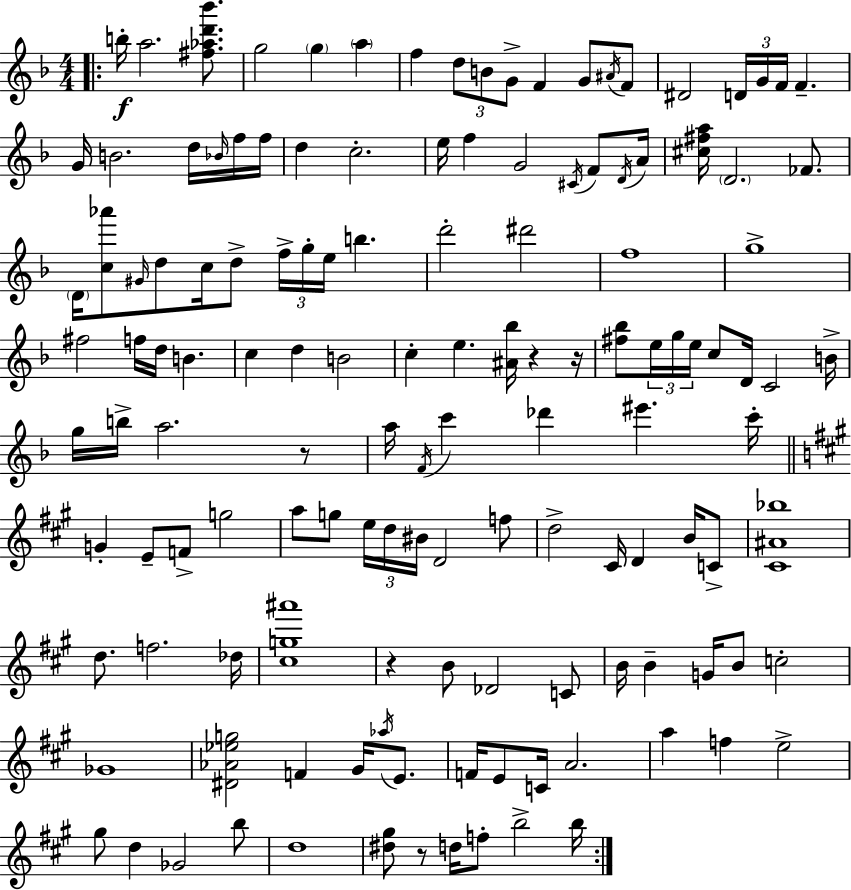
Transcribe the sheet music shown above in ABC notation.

X:1
T:
M:4/4
L:1/8
K:F
|: !f!.=b/2 a6 [^f_ad'_b']3/2 | g4 g2 a2 | f2 (3d =B !accent!G F2 G {/^A/2} F | ^D4 (3=D/2 G/2 F/2 !tenuto!F3 |
G/2 =B6 d/2 {_B/2} f/2 f/2 | d2 .c6 | e/2 f2 G4 {/^C/2} F {/D/2} A/2 | [^c^fa]/2 D6 _F3/2 |
D/2 [c_a'] {^G/2} d c/2 !accent!d (3!accent!f/2 .=g/2 e/2 =b3 | .d'4 ^d'4 | f8 | !accent!g8 |
^f4 =f/2 d/2 =B3 | c2 d2 =B4 | .c2 e3 [^Ab]/2 z2 z/2 | [^fb] (3e/2 g/2 e/2 c D/2 C4 !accent!=B/2 |
g/2 !accent!=b/2 a6 z | a/2 {/F/2} c'2 _d'2 ^e'3 .c'/2 ||
K:A
.=G2 !tenuto!E !accent!=F =g4 | a =g (3e/2 d/2 ^B/2 D4 =f | !accent!d4 C/2 D2 B/2 !accent!=C | [C^A_b]8 |
d3/2 =f6 _d/2 | [c=g^a']8 | z2 B _D4 =C | B/2 !tenuto!B2 =G/2 B .=c4 |
_G8 | [^D_A_e=g]4 =F2 ^G/2 {/_a/2} =E3/2 | =F/2 E =C/2 A6 | a2 =f2 !accent!e4 |
g d2 _G4 b | d8 | [^dg] z =d/2 .=f !accent!b4 b/2 :|